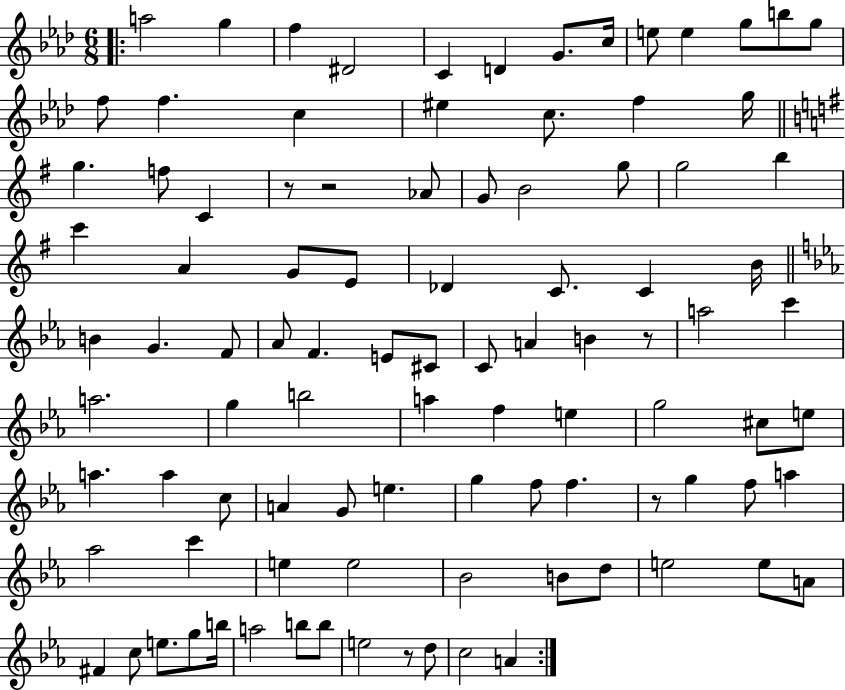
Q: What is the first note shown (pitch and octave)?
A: A5